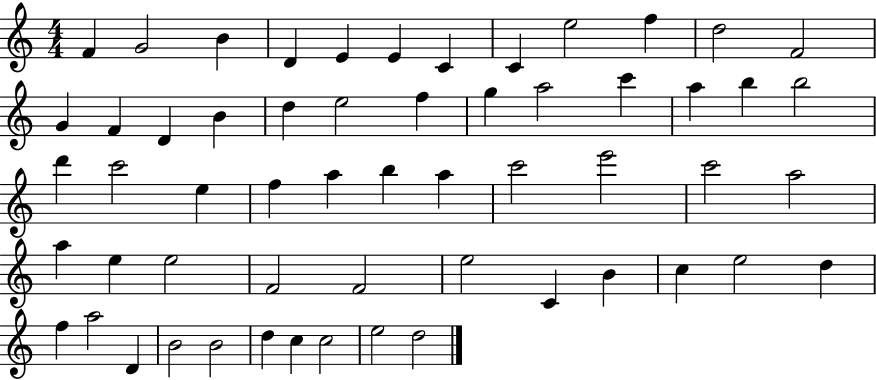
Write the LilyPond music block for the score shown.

{
  \clef treble
  \numericTimeSignature
  \time 4/4
  \key c \major
  f'4 g'2 b'4 | d'4 e'4 e'4 c'4 | c'4 e''2 f''4 | d''2 f'2 | \break g'4 f'4 d'4 b'4 | d''4 e''2 f''4 | g''4 a''2 c'''4 | a''4 b''4 b''2 | \break d'''4 c'''2 e''4 | f''4 a''4 b''4 a''4 | c'''2 e'''2 | c'''2 a''2 | \break a''4 e''4 e''2 | f'2 f'2 | e''2 c'4 b'4 | c''4 e''2 d''4 | \break f''4 a''2 d'4 | b'2 b'2 | d''4 c''4 c''2 | e''2 d''2 | \break \bar "|."
}